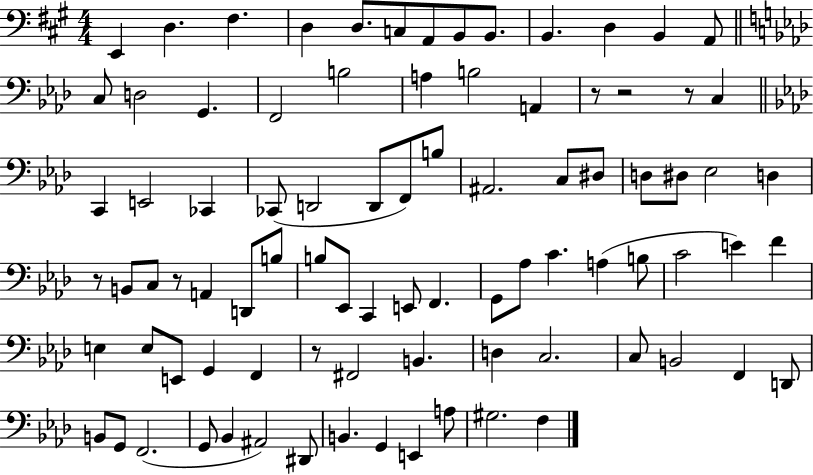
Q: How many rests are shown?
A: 6